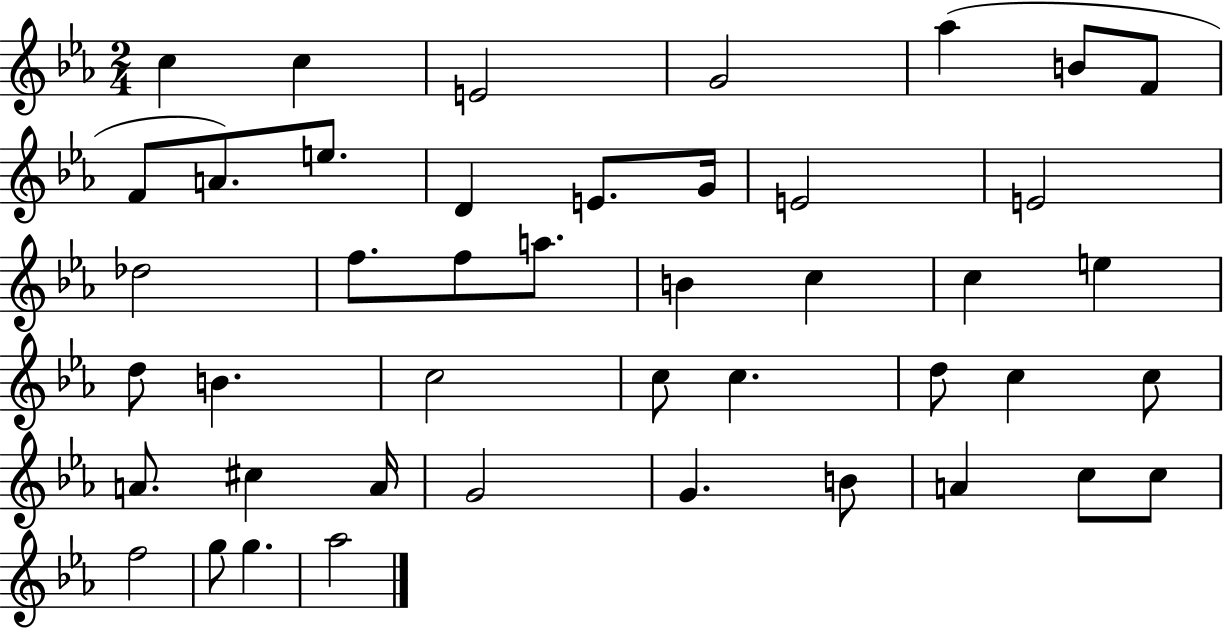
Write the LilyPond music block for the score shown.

{
  \clef treble
  \numericTimeSignature
  \time 2/4
  \key ees \major
  c''4 c''4 | e'2 | g'2 | aes''4( b'8 f'8 | \break f'8 a'8.) e''8. | d'4 e'8. g'16 | e'2 | e'2 | \break des''2 | f''8. f''8 a''8. | b'4 c''4 | c''4 e''4 | \break d''8 b'4. | c''2 | c''8 c''4. | d''8 c''4 c''8 | \break a'8. cis''4 a'16 | g'2 | g'4. b'8 | a'4 c''8 c''8 | \break f''2 | g''8 g''4. | aes''2 | \bar "|."
}